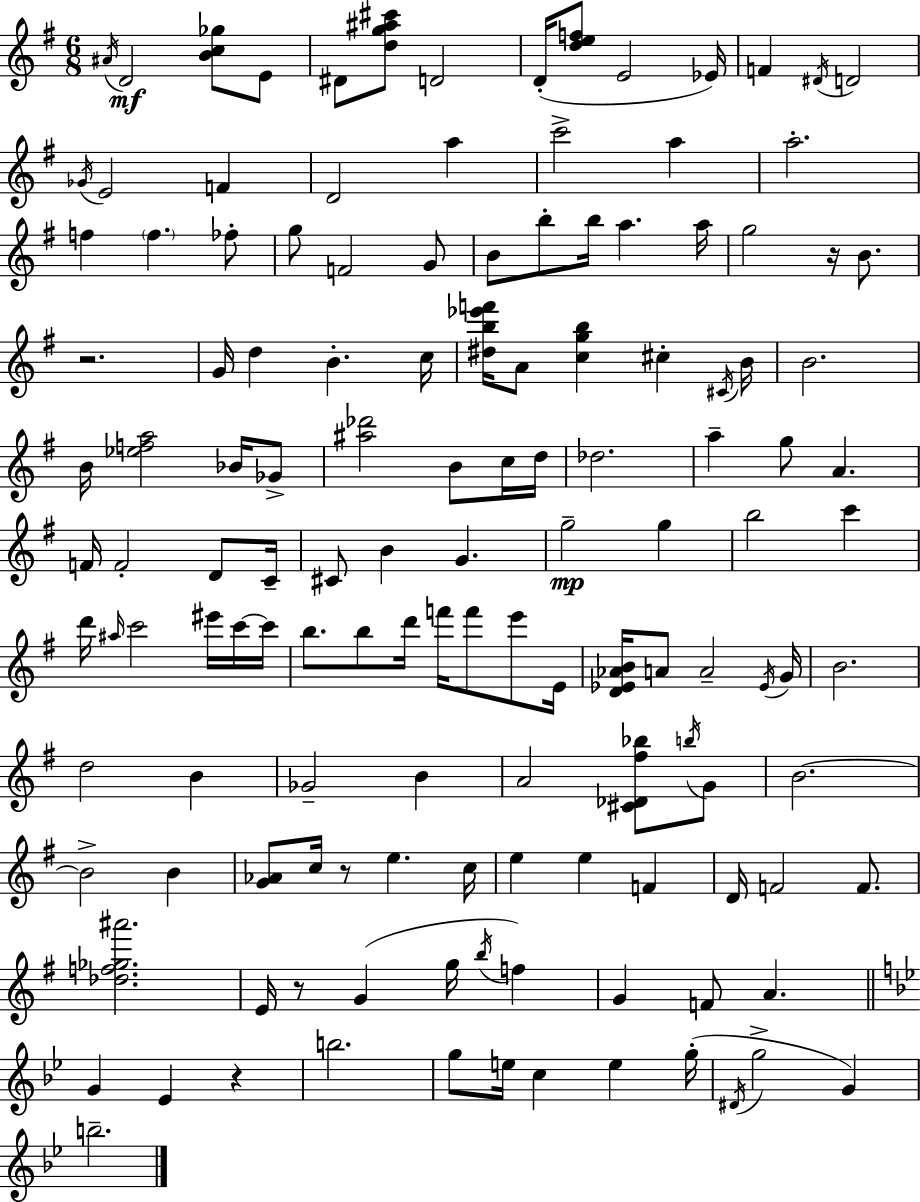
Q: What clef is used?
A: treble